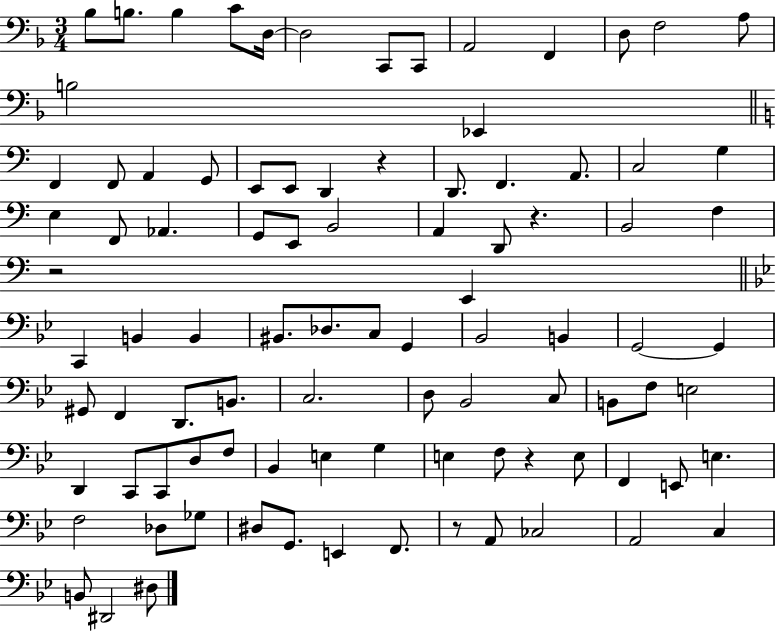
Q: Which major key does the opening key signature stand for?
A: F major